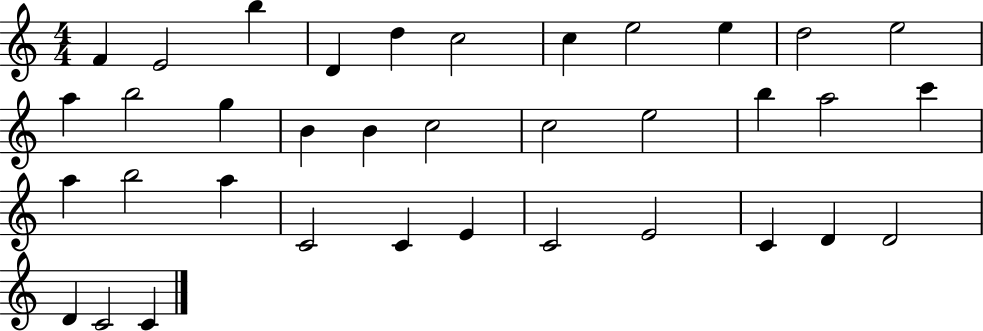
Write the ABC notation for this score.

X:1
T:
M:4/4
L:1/8
K:C
F2 E4 b2 | D2 d2 c4 | c2 e4 e2 | d4 e4 |
a2 b4 g2 | B2 B2 c4 | c4 e4 | b2 a4 c'2 |
a2 b4 a2 | C4 C2 E2 | C4 E4 | C2 D2 D4 |
D2 C4 C2 |]